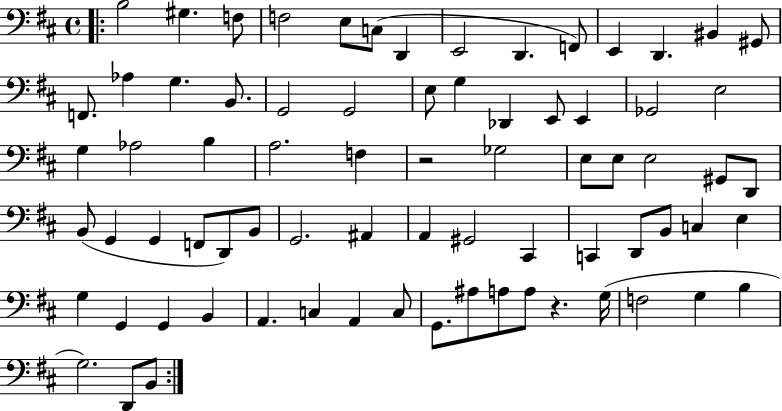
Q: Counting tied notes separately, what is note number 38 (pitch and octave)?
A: D2